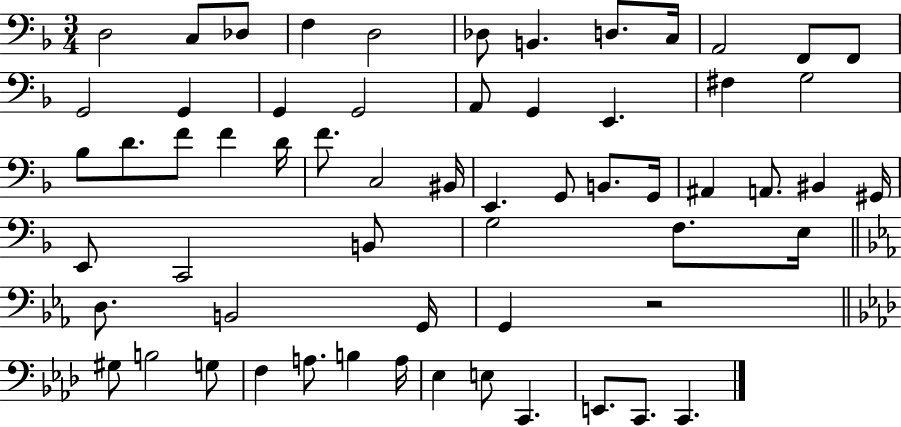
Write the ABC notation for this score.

X:1
T:
M:3/4
L:1/8
K:F clef=bass
D,4 C, _D, | F,2 D,4 | _D, =B,,3 =D,3/2 C,/2 | A,,4 F,, F,, |
G,,4 G,,2 | G,,2 G,,4 | A,, G,,2 E,,3 | ^F,2 G,4 |
B, D3/2 F F2 D/2 | F3/2 C,4 ^B,,/2 | E,,3 G,, =B,,3/2 G,,/2 | ^A,,2 =A,,3/2 ^B,,2 ^G,,/2 |
E,, C,,4 =B,, | G,4 F,3/2 E,/2 ||
K:Eb clef=bass
D,3/2 =B,,4 G,,/2 | G,,2 z4 ||
K:Ab clef=bass
^G, =B,4 =G, | F,2 =A,3/2 =B,2 =A,/2 | E,2 =E, C,,3 | =E,,3/2 C,,3/2 C,,3 |]